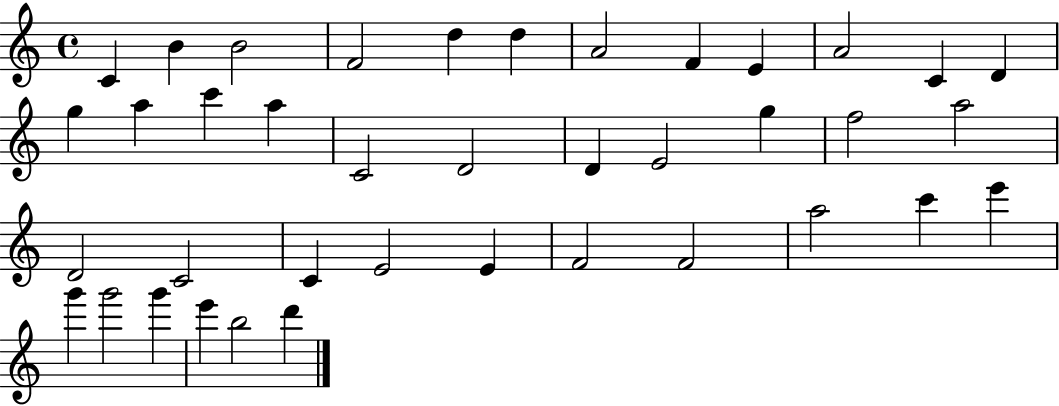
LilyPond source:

{
  \clef treble
  \time 4/4
  \defaultTimeSignature
  \key c \major
  c'4 b'4 b'2 | f'2 d''4 d''4 | a'2 f'4 e'4 | a'2 c'4 d'4 | \break g''4 a''4 c'''4 a''4 | c'2 d'2 | d'4 e'2 g''4 | f''2 a''2 | \break d'2 c'2 | c'4 e'2 e'4 | f'2 f'2 | a''2 c'''4 e'''4 | \break g'''4 g'''2 g'''4 | e'''4 b''2 d'''4 | \bar "|."
}